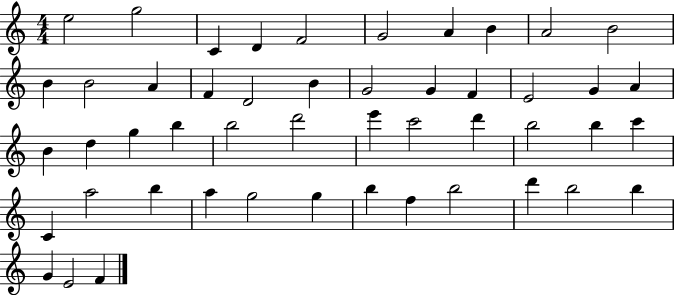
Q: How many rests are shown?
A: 0